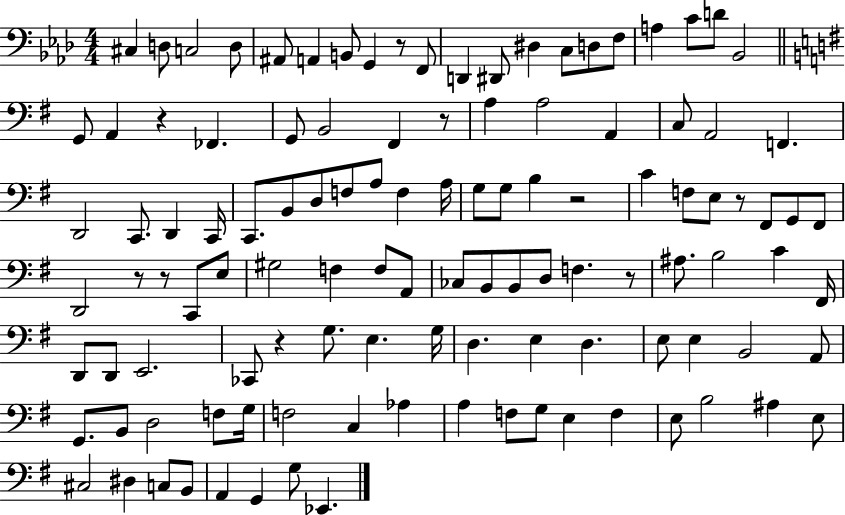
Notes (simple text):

C#3/q D3/e C3/h D3/e A#2/e A2/q B2/e G2/q R/e F2/e D2/q D#2/e D#3/q C3/e D3/e F3/e A3/q C4/e D4/e Bb2/h G2/e A2/q R/q Fb2/q. G2/e B2/h F#2/q R/e A3/q A3/h A2/q C3/e A2/h F2/q. D2/h C2/e. D2/q C2/s C2/e. B2/e D3/e F3/e A3/e F3/q A3/s G3/e G3/e B3/q R/h C4/q F3/e E3/e R/e F#2/e G2/e F#2/e D2/h R/e R/e C2/e E3/e G#3/h F3/q F3/e A2/e Cb3/e B2/e B2/e D3/e F3/q. R/e A#3/e. B3/h C4/q F#2/s D2/e D2/e E2/h. Cb2/e R/q G3/e. E3/q. G3/s D3/q. E3/q D3/q. E3/e E3/q B2/h A2/e G2/e. B2/e D3/h F3/e G3/s F3/h C3/q Ab3/q A3/q F3/e G3/e E3/q F3/q E3/e B3/h A#3/q E3/e C#3/h D#3/q C3/e B2/e A2/q G2/q G3/e Eb2/q.